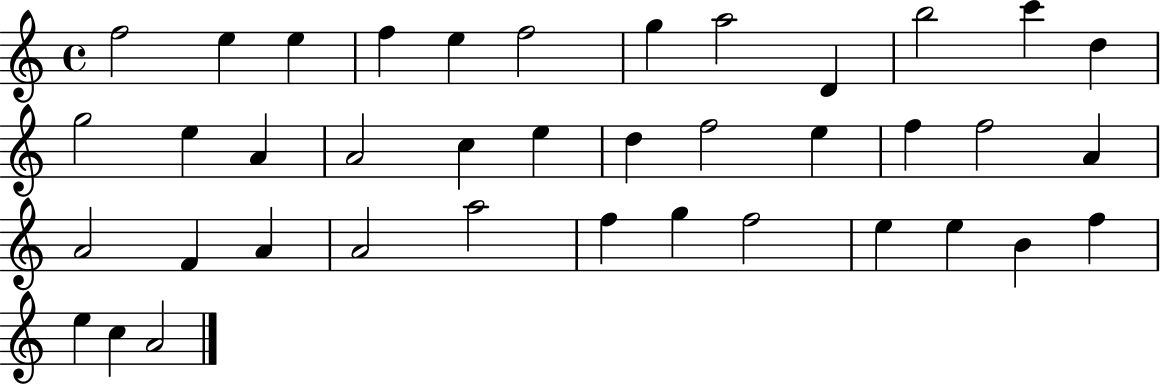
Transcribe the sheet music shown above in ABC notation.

X:1
T:
M:C
L:1/8
K:C
f4 e2 e2 | f2 e2 f4 | g2 a4 D2 | b4 c'2 d2 |
g4 e2 A2 | A4 c2 e2 | d2 f4 e2 | f2 f4 A2 |
A4 F2 A2 | A4 a4 | f2 g2 f4 | e2 e2 B2 f2 |
e2 c2 A4 |]